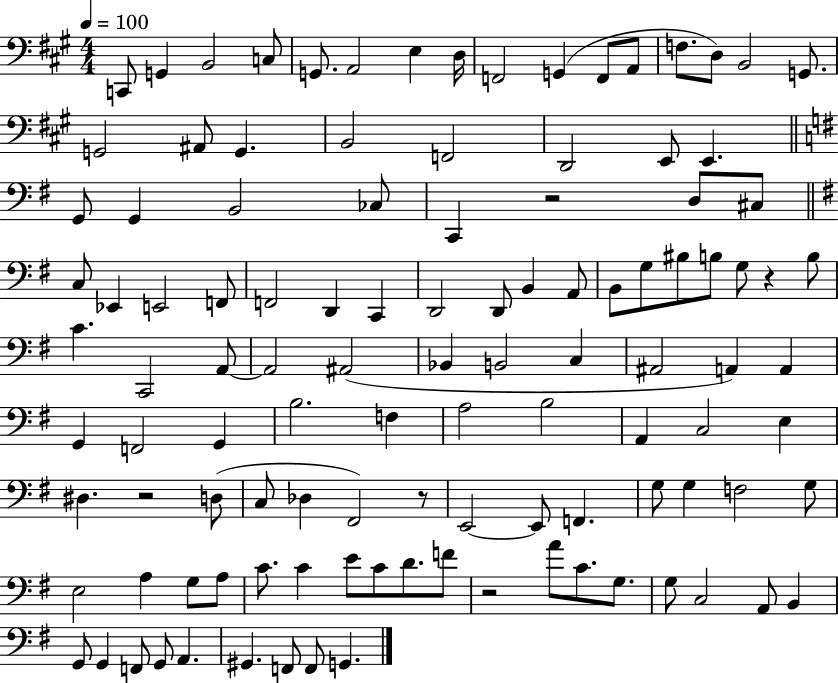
{
  \clef bass
  \numericTimeSignature
  \time 4/4
  \key a \major
  \tempo 4 = 100
  c,8 g,4 b,2 c8 | g,8. a,2 e4 d16 | f,2 g,4( f,8 a,8 | f8. d8) b,2 g,8. | \break g,2 ais,8 g,4. | b,2 f,2 | d,2 e,8 e,4. | \bar "||" \break \key e \minor g,8 g,4 b,2 ces8 | c,4 r2 d8 cis8 | \bar "||" \break \key g \major c8 ees,4 e,2 f,8 | f,2 d,4 c,4 | d,2 d,8 b,4 a,8 | b,8 g8 bis8 b8 g8 r4 b8 | \break c'4. c,2 a,8~ | a,2 ais,2( | bes,4 b,2 c4 | ais,2 a,4) a,4 | \break g,4 f,2 g,4 | b2. f4 | a2 b2 | a,4 c2 e4 | \break dis4. r2 d8( | c8 des4 fis,2) r8 | e,2~ e,8 f,4. | g8 g4 f2 g8 | \break e2 a4 g8 a8 | c'8. c'4 e'8 c'8 d'8. f'8 | r2 a'8 c'8. g8. | g8 c2 a,8 b,4 | \break g,8 g,4 f,8 g,8 a,4. | gis,4. f,8 f,8 g,4. | \bar "|."
}